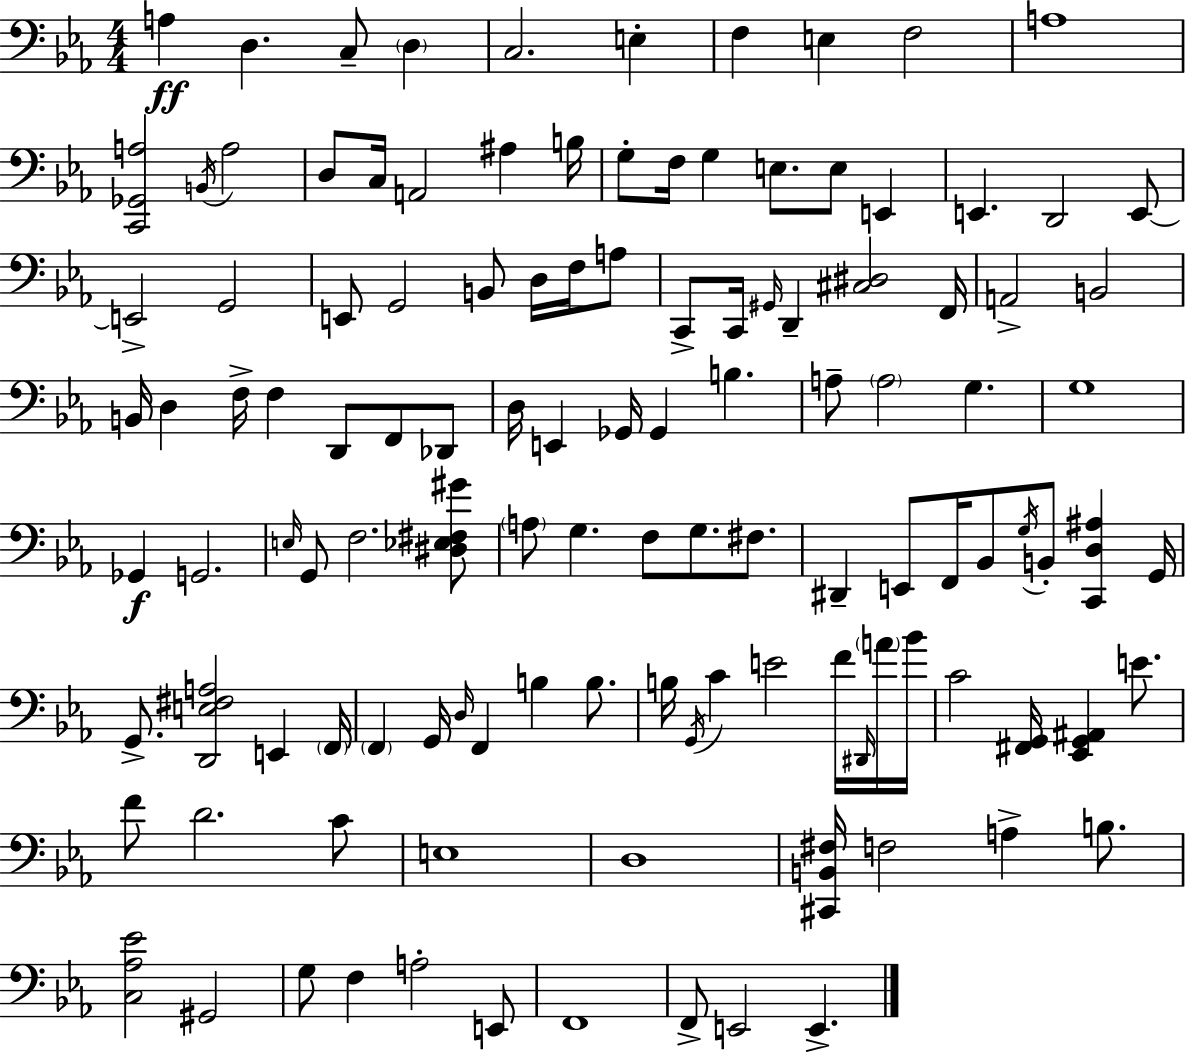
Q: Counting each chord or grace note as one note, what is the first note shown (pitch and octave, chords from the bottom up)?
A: A3